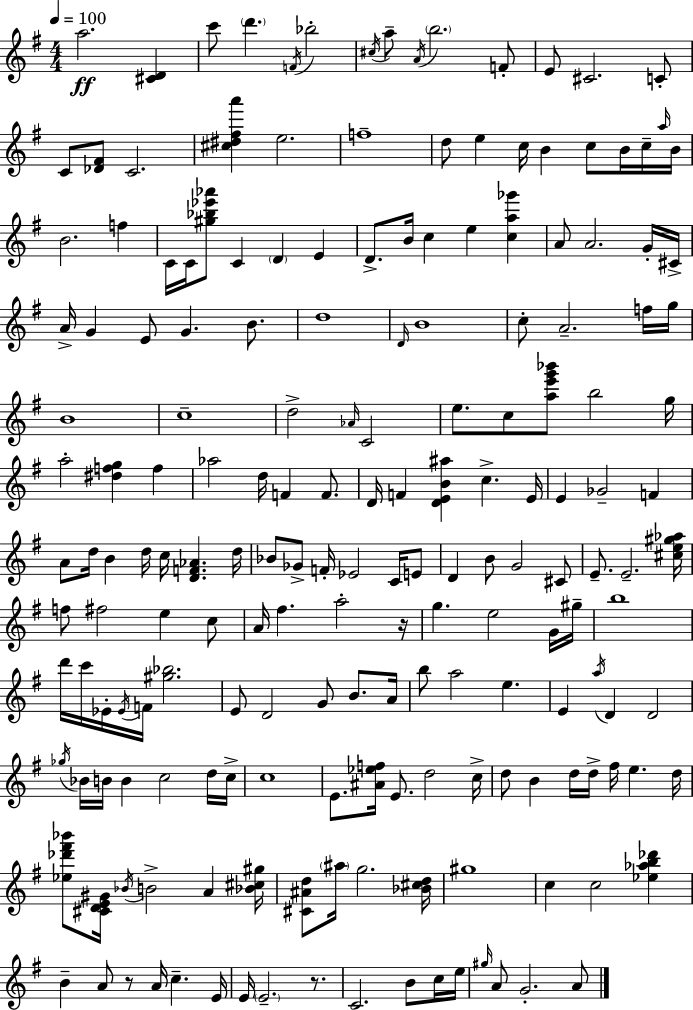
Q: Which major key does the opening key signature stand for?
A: G major